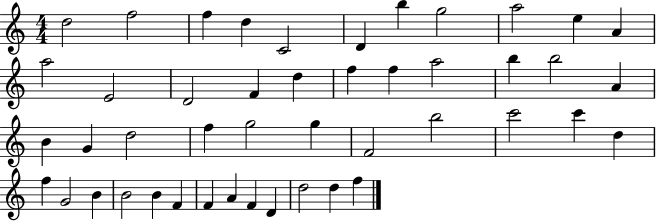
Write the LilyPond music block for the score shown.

{
  \clef treble
  \numericTimeSignature
  \time 4/4
  \key c \major
  d''2 f''2 | f''4 d''4 c'2 | d'4 b''4 g''2 | a''2 e''4 a'4 | \break a''2 e'2 | d'2 f'4 d''4 | f''4 f''4 a''2 | b''4 b''2 a'4 | \break b'4 g'4 d''2 | f''4 g''2 g''4 | f'2 b''2 | c'''2 c'''4 d''4 | \break f''4 g'2 b'4 | b'2 b'4 f'4 | f'4 a'4 f'4 d'4 | d''2 d''4 f''4 | \break \bar "|."
}